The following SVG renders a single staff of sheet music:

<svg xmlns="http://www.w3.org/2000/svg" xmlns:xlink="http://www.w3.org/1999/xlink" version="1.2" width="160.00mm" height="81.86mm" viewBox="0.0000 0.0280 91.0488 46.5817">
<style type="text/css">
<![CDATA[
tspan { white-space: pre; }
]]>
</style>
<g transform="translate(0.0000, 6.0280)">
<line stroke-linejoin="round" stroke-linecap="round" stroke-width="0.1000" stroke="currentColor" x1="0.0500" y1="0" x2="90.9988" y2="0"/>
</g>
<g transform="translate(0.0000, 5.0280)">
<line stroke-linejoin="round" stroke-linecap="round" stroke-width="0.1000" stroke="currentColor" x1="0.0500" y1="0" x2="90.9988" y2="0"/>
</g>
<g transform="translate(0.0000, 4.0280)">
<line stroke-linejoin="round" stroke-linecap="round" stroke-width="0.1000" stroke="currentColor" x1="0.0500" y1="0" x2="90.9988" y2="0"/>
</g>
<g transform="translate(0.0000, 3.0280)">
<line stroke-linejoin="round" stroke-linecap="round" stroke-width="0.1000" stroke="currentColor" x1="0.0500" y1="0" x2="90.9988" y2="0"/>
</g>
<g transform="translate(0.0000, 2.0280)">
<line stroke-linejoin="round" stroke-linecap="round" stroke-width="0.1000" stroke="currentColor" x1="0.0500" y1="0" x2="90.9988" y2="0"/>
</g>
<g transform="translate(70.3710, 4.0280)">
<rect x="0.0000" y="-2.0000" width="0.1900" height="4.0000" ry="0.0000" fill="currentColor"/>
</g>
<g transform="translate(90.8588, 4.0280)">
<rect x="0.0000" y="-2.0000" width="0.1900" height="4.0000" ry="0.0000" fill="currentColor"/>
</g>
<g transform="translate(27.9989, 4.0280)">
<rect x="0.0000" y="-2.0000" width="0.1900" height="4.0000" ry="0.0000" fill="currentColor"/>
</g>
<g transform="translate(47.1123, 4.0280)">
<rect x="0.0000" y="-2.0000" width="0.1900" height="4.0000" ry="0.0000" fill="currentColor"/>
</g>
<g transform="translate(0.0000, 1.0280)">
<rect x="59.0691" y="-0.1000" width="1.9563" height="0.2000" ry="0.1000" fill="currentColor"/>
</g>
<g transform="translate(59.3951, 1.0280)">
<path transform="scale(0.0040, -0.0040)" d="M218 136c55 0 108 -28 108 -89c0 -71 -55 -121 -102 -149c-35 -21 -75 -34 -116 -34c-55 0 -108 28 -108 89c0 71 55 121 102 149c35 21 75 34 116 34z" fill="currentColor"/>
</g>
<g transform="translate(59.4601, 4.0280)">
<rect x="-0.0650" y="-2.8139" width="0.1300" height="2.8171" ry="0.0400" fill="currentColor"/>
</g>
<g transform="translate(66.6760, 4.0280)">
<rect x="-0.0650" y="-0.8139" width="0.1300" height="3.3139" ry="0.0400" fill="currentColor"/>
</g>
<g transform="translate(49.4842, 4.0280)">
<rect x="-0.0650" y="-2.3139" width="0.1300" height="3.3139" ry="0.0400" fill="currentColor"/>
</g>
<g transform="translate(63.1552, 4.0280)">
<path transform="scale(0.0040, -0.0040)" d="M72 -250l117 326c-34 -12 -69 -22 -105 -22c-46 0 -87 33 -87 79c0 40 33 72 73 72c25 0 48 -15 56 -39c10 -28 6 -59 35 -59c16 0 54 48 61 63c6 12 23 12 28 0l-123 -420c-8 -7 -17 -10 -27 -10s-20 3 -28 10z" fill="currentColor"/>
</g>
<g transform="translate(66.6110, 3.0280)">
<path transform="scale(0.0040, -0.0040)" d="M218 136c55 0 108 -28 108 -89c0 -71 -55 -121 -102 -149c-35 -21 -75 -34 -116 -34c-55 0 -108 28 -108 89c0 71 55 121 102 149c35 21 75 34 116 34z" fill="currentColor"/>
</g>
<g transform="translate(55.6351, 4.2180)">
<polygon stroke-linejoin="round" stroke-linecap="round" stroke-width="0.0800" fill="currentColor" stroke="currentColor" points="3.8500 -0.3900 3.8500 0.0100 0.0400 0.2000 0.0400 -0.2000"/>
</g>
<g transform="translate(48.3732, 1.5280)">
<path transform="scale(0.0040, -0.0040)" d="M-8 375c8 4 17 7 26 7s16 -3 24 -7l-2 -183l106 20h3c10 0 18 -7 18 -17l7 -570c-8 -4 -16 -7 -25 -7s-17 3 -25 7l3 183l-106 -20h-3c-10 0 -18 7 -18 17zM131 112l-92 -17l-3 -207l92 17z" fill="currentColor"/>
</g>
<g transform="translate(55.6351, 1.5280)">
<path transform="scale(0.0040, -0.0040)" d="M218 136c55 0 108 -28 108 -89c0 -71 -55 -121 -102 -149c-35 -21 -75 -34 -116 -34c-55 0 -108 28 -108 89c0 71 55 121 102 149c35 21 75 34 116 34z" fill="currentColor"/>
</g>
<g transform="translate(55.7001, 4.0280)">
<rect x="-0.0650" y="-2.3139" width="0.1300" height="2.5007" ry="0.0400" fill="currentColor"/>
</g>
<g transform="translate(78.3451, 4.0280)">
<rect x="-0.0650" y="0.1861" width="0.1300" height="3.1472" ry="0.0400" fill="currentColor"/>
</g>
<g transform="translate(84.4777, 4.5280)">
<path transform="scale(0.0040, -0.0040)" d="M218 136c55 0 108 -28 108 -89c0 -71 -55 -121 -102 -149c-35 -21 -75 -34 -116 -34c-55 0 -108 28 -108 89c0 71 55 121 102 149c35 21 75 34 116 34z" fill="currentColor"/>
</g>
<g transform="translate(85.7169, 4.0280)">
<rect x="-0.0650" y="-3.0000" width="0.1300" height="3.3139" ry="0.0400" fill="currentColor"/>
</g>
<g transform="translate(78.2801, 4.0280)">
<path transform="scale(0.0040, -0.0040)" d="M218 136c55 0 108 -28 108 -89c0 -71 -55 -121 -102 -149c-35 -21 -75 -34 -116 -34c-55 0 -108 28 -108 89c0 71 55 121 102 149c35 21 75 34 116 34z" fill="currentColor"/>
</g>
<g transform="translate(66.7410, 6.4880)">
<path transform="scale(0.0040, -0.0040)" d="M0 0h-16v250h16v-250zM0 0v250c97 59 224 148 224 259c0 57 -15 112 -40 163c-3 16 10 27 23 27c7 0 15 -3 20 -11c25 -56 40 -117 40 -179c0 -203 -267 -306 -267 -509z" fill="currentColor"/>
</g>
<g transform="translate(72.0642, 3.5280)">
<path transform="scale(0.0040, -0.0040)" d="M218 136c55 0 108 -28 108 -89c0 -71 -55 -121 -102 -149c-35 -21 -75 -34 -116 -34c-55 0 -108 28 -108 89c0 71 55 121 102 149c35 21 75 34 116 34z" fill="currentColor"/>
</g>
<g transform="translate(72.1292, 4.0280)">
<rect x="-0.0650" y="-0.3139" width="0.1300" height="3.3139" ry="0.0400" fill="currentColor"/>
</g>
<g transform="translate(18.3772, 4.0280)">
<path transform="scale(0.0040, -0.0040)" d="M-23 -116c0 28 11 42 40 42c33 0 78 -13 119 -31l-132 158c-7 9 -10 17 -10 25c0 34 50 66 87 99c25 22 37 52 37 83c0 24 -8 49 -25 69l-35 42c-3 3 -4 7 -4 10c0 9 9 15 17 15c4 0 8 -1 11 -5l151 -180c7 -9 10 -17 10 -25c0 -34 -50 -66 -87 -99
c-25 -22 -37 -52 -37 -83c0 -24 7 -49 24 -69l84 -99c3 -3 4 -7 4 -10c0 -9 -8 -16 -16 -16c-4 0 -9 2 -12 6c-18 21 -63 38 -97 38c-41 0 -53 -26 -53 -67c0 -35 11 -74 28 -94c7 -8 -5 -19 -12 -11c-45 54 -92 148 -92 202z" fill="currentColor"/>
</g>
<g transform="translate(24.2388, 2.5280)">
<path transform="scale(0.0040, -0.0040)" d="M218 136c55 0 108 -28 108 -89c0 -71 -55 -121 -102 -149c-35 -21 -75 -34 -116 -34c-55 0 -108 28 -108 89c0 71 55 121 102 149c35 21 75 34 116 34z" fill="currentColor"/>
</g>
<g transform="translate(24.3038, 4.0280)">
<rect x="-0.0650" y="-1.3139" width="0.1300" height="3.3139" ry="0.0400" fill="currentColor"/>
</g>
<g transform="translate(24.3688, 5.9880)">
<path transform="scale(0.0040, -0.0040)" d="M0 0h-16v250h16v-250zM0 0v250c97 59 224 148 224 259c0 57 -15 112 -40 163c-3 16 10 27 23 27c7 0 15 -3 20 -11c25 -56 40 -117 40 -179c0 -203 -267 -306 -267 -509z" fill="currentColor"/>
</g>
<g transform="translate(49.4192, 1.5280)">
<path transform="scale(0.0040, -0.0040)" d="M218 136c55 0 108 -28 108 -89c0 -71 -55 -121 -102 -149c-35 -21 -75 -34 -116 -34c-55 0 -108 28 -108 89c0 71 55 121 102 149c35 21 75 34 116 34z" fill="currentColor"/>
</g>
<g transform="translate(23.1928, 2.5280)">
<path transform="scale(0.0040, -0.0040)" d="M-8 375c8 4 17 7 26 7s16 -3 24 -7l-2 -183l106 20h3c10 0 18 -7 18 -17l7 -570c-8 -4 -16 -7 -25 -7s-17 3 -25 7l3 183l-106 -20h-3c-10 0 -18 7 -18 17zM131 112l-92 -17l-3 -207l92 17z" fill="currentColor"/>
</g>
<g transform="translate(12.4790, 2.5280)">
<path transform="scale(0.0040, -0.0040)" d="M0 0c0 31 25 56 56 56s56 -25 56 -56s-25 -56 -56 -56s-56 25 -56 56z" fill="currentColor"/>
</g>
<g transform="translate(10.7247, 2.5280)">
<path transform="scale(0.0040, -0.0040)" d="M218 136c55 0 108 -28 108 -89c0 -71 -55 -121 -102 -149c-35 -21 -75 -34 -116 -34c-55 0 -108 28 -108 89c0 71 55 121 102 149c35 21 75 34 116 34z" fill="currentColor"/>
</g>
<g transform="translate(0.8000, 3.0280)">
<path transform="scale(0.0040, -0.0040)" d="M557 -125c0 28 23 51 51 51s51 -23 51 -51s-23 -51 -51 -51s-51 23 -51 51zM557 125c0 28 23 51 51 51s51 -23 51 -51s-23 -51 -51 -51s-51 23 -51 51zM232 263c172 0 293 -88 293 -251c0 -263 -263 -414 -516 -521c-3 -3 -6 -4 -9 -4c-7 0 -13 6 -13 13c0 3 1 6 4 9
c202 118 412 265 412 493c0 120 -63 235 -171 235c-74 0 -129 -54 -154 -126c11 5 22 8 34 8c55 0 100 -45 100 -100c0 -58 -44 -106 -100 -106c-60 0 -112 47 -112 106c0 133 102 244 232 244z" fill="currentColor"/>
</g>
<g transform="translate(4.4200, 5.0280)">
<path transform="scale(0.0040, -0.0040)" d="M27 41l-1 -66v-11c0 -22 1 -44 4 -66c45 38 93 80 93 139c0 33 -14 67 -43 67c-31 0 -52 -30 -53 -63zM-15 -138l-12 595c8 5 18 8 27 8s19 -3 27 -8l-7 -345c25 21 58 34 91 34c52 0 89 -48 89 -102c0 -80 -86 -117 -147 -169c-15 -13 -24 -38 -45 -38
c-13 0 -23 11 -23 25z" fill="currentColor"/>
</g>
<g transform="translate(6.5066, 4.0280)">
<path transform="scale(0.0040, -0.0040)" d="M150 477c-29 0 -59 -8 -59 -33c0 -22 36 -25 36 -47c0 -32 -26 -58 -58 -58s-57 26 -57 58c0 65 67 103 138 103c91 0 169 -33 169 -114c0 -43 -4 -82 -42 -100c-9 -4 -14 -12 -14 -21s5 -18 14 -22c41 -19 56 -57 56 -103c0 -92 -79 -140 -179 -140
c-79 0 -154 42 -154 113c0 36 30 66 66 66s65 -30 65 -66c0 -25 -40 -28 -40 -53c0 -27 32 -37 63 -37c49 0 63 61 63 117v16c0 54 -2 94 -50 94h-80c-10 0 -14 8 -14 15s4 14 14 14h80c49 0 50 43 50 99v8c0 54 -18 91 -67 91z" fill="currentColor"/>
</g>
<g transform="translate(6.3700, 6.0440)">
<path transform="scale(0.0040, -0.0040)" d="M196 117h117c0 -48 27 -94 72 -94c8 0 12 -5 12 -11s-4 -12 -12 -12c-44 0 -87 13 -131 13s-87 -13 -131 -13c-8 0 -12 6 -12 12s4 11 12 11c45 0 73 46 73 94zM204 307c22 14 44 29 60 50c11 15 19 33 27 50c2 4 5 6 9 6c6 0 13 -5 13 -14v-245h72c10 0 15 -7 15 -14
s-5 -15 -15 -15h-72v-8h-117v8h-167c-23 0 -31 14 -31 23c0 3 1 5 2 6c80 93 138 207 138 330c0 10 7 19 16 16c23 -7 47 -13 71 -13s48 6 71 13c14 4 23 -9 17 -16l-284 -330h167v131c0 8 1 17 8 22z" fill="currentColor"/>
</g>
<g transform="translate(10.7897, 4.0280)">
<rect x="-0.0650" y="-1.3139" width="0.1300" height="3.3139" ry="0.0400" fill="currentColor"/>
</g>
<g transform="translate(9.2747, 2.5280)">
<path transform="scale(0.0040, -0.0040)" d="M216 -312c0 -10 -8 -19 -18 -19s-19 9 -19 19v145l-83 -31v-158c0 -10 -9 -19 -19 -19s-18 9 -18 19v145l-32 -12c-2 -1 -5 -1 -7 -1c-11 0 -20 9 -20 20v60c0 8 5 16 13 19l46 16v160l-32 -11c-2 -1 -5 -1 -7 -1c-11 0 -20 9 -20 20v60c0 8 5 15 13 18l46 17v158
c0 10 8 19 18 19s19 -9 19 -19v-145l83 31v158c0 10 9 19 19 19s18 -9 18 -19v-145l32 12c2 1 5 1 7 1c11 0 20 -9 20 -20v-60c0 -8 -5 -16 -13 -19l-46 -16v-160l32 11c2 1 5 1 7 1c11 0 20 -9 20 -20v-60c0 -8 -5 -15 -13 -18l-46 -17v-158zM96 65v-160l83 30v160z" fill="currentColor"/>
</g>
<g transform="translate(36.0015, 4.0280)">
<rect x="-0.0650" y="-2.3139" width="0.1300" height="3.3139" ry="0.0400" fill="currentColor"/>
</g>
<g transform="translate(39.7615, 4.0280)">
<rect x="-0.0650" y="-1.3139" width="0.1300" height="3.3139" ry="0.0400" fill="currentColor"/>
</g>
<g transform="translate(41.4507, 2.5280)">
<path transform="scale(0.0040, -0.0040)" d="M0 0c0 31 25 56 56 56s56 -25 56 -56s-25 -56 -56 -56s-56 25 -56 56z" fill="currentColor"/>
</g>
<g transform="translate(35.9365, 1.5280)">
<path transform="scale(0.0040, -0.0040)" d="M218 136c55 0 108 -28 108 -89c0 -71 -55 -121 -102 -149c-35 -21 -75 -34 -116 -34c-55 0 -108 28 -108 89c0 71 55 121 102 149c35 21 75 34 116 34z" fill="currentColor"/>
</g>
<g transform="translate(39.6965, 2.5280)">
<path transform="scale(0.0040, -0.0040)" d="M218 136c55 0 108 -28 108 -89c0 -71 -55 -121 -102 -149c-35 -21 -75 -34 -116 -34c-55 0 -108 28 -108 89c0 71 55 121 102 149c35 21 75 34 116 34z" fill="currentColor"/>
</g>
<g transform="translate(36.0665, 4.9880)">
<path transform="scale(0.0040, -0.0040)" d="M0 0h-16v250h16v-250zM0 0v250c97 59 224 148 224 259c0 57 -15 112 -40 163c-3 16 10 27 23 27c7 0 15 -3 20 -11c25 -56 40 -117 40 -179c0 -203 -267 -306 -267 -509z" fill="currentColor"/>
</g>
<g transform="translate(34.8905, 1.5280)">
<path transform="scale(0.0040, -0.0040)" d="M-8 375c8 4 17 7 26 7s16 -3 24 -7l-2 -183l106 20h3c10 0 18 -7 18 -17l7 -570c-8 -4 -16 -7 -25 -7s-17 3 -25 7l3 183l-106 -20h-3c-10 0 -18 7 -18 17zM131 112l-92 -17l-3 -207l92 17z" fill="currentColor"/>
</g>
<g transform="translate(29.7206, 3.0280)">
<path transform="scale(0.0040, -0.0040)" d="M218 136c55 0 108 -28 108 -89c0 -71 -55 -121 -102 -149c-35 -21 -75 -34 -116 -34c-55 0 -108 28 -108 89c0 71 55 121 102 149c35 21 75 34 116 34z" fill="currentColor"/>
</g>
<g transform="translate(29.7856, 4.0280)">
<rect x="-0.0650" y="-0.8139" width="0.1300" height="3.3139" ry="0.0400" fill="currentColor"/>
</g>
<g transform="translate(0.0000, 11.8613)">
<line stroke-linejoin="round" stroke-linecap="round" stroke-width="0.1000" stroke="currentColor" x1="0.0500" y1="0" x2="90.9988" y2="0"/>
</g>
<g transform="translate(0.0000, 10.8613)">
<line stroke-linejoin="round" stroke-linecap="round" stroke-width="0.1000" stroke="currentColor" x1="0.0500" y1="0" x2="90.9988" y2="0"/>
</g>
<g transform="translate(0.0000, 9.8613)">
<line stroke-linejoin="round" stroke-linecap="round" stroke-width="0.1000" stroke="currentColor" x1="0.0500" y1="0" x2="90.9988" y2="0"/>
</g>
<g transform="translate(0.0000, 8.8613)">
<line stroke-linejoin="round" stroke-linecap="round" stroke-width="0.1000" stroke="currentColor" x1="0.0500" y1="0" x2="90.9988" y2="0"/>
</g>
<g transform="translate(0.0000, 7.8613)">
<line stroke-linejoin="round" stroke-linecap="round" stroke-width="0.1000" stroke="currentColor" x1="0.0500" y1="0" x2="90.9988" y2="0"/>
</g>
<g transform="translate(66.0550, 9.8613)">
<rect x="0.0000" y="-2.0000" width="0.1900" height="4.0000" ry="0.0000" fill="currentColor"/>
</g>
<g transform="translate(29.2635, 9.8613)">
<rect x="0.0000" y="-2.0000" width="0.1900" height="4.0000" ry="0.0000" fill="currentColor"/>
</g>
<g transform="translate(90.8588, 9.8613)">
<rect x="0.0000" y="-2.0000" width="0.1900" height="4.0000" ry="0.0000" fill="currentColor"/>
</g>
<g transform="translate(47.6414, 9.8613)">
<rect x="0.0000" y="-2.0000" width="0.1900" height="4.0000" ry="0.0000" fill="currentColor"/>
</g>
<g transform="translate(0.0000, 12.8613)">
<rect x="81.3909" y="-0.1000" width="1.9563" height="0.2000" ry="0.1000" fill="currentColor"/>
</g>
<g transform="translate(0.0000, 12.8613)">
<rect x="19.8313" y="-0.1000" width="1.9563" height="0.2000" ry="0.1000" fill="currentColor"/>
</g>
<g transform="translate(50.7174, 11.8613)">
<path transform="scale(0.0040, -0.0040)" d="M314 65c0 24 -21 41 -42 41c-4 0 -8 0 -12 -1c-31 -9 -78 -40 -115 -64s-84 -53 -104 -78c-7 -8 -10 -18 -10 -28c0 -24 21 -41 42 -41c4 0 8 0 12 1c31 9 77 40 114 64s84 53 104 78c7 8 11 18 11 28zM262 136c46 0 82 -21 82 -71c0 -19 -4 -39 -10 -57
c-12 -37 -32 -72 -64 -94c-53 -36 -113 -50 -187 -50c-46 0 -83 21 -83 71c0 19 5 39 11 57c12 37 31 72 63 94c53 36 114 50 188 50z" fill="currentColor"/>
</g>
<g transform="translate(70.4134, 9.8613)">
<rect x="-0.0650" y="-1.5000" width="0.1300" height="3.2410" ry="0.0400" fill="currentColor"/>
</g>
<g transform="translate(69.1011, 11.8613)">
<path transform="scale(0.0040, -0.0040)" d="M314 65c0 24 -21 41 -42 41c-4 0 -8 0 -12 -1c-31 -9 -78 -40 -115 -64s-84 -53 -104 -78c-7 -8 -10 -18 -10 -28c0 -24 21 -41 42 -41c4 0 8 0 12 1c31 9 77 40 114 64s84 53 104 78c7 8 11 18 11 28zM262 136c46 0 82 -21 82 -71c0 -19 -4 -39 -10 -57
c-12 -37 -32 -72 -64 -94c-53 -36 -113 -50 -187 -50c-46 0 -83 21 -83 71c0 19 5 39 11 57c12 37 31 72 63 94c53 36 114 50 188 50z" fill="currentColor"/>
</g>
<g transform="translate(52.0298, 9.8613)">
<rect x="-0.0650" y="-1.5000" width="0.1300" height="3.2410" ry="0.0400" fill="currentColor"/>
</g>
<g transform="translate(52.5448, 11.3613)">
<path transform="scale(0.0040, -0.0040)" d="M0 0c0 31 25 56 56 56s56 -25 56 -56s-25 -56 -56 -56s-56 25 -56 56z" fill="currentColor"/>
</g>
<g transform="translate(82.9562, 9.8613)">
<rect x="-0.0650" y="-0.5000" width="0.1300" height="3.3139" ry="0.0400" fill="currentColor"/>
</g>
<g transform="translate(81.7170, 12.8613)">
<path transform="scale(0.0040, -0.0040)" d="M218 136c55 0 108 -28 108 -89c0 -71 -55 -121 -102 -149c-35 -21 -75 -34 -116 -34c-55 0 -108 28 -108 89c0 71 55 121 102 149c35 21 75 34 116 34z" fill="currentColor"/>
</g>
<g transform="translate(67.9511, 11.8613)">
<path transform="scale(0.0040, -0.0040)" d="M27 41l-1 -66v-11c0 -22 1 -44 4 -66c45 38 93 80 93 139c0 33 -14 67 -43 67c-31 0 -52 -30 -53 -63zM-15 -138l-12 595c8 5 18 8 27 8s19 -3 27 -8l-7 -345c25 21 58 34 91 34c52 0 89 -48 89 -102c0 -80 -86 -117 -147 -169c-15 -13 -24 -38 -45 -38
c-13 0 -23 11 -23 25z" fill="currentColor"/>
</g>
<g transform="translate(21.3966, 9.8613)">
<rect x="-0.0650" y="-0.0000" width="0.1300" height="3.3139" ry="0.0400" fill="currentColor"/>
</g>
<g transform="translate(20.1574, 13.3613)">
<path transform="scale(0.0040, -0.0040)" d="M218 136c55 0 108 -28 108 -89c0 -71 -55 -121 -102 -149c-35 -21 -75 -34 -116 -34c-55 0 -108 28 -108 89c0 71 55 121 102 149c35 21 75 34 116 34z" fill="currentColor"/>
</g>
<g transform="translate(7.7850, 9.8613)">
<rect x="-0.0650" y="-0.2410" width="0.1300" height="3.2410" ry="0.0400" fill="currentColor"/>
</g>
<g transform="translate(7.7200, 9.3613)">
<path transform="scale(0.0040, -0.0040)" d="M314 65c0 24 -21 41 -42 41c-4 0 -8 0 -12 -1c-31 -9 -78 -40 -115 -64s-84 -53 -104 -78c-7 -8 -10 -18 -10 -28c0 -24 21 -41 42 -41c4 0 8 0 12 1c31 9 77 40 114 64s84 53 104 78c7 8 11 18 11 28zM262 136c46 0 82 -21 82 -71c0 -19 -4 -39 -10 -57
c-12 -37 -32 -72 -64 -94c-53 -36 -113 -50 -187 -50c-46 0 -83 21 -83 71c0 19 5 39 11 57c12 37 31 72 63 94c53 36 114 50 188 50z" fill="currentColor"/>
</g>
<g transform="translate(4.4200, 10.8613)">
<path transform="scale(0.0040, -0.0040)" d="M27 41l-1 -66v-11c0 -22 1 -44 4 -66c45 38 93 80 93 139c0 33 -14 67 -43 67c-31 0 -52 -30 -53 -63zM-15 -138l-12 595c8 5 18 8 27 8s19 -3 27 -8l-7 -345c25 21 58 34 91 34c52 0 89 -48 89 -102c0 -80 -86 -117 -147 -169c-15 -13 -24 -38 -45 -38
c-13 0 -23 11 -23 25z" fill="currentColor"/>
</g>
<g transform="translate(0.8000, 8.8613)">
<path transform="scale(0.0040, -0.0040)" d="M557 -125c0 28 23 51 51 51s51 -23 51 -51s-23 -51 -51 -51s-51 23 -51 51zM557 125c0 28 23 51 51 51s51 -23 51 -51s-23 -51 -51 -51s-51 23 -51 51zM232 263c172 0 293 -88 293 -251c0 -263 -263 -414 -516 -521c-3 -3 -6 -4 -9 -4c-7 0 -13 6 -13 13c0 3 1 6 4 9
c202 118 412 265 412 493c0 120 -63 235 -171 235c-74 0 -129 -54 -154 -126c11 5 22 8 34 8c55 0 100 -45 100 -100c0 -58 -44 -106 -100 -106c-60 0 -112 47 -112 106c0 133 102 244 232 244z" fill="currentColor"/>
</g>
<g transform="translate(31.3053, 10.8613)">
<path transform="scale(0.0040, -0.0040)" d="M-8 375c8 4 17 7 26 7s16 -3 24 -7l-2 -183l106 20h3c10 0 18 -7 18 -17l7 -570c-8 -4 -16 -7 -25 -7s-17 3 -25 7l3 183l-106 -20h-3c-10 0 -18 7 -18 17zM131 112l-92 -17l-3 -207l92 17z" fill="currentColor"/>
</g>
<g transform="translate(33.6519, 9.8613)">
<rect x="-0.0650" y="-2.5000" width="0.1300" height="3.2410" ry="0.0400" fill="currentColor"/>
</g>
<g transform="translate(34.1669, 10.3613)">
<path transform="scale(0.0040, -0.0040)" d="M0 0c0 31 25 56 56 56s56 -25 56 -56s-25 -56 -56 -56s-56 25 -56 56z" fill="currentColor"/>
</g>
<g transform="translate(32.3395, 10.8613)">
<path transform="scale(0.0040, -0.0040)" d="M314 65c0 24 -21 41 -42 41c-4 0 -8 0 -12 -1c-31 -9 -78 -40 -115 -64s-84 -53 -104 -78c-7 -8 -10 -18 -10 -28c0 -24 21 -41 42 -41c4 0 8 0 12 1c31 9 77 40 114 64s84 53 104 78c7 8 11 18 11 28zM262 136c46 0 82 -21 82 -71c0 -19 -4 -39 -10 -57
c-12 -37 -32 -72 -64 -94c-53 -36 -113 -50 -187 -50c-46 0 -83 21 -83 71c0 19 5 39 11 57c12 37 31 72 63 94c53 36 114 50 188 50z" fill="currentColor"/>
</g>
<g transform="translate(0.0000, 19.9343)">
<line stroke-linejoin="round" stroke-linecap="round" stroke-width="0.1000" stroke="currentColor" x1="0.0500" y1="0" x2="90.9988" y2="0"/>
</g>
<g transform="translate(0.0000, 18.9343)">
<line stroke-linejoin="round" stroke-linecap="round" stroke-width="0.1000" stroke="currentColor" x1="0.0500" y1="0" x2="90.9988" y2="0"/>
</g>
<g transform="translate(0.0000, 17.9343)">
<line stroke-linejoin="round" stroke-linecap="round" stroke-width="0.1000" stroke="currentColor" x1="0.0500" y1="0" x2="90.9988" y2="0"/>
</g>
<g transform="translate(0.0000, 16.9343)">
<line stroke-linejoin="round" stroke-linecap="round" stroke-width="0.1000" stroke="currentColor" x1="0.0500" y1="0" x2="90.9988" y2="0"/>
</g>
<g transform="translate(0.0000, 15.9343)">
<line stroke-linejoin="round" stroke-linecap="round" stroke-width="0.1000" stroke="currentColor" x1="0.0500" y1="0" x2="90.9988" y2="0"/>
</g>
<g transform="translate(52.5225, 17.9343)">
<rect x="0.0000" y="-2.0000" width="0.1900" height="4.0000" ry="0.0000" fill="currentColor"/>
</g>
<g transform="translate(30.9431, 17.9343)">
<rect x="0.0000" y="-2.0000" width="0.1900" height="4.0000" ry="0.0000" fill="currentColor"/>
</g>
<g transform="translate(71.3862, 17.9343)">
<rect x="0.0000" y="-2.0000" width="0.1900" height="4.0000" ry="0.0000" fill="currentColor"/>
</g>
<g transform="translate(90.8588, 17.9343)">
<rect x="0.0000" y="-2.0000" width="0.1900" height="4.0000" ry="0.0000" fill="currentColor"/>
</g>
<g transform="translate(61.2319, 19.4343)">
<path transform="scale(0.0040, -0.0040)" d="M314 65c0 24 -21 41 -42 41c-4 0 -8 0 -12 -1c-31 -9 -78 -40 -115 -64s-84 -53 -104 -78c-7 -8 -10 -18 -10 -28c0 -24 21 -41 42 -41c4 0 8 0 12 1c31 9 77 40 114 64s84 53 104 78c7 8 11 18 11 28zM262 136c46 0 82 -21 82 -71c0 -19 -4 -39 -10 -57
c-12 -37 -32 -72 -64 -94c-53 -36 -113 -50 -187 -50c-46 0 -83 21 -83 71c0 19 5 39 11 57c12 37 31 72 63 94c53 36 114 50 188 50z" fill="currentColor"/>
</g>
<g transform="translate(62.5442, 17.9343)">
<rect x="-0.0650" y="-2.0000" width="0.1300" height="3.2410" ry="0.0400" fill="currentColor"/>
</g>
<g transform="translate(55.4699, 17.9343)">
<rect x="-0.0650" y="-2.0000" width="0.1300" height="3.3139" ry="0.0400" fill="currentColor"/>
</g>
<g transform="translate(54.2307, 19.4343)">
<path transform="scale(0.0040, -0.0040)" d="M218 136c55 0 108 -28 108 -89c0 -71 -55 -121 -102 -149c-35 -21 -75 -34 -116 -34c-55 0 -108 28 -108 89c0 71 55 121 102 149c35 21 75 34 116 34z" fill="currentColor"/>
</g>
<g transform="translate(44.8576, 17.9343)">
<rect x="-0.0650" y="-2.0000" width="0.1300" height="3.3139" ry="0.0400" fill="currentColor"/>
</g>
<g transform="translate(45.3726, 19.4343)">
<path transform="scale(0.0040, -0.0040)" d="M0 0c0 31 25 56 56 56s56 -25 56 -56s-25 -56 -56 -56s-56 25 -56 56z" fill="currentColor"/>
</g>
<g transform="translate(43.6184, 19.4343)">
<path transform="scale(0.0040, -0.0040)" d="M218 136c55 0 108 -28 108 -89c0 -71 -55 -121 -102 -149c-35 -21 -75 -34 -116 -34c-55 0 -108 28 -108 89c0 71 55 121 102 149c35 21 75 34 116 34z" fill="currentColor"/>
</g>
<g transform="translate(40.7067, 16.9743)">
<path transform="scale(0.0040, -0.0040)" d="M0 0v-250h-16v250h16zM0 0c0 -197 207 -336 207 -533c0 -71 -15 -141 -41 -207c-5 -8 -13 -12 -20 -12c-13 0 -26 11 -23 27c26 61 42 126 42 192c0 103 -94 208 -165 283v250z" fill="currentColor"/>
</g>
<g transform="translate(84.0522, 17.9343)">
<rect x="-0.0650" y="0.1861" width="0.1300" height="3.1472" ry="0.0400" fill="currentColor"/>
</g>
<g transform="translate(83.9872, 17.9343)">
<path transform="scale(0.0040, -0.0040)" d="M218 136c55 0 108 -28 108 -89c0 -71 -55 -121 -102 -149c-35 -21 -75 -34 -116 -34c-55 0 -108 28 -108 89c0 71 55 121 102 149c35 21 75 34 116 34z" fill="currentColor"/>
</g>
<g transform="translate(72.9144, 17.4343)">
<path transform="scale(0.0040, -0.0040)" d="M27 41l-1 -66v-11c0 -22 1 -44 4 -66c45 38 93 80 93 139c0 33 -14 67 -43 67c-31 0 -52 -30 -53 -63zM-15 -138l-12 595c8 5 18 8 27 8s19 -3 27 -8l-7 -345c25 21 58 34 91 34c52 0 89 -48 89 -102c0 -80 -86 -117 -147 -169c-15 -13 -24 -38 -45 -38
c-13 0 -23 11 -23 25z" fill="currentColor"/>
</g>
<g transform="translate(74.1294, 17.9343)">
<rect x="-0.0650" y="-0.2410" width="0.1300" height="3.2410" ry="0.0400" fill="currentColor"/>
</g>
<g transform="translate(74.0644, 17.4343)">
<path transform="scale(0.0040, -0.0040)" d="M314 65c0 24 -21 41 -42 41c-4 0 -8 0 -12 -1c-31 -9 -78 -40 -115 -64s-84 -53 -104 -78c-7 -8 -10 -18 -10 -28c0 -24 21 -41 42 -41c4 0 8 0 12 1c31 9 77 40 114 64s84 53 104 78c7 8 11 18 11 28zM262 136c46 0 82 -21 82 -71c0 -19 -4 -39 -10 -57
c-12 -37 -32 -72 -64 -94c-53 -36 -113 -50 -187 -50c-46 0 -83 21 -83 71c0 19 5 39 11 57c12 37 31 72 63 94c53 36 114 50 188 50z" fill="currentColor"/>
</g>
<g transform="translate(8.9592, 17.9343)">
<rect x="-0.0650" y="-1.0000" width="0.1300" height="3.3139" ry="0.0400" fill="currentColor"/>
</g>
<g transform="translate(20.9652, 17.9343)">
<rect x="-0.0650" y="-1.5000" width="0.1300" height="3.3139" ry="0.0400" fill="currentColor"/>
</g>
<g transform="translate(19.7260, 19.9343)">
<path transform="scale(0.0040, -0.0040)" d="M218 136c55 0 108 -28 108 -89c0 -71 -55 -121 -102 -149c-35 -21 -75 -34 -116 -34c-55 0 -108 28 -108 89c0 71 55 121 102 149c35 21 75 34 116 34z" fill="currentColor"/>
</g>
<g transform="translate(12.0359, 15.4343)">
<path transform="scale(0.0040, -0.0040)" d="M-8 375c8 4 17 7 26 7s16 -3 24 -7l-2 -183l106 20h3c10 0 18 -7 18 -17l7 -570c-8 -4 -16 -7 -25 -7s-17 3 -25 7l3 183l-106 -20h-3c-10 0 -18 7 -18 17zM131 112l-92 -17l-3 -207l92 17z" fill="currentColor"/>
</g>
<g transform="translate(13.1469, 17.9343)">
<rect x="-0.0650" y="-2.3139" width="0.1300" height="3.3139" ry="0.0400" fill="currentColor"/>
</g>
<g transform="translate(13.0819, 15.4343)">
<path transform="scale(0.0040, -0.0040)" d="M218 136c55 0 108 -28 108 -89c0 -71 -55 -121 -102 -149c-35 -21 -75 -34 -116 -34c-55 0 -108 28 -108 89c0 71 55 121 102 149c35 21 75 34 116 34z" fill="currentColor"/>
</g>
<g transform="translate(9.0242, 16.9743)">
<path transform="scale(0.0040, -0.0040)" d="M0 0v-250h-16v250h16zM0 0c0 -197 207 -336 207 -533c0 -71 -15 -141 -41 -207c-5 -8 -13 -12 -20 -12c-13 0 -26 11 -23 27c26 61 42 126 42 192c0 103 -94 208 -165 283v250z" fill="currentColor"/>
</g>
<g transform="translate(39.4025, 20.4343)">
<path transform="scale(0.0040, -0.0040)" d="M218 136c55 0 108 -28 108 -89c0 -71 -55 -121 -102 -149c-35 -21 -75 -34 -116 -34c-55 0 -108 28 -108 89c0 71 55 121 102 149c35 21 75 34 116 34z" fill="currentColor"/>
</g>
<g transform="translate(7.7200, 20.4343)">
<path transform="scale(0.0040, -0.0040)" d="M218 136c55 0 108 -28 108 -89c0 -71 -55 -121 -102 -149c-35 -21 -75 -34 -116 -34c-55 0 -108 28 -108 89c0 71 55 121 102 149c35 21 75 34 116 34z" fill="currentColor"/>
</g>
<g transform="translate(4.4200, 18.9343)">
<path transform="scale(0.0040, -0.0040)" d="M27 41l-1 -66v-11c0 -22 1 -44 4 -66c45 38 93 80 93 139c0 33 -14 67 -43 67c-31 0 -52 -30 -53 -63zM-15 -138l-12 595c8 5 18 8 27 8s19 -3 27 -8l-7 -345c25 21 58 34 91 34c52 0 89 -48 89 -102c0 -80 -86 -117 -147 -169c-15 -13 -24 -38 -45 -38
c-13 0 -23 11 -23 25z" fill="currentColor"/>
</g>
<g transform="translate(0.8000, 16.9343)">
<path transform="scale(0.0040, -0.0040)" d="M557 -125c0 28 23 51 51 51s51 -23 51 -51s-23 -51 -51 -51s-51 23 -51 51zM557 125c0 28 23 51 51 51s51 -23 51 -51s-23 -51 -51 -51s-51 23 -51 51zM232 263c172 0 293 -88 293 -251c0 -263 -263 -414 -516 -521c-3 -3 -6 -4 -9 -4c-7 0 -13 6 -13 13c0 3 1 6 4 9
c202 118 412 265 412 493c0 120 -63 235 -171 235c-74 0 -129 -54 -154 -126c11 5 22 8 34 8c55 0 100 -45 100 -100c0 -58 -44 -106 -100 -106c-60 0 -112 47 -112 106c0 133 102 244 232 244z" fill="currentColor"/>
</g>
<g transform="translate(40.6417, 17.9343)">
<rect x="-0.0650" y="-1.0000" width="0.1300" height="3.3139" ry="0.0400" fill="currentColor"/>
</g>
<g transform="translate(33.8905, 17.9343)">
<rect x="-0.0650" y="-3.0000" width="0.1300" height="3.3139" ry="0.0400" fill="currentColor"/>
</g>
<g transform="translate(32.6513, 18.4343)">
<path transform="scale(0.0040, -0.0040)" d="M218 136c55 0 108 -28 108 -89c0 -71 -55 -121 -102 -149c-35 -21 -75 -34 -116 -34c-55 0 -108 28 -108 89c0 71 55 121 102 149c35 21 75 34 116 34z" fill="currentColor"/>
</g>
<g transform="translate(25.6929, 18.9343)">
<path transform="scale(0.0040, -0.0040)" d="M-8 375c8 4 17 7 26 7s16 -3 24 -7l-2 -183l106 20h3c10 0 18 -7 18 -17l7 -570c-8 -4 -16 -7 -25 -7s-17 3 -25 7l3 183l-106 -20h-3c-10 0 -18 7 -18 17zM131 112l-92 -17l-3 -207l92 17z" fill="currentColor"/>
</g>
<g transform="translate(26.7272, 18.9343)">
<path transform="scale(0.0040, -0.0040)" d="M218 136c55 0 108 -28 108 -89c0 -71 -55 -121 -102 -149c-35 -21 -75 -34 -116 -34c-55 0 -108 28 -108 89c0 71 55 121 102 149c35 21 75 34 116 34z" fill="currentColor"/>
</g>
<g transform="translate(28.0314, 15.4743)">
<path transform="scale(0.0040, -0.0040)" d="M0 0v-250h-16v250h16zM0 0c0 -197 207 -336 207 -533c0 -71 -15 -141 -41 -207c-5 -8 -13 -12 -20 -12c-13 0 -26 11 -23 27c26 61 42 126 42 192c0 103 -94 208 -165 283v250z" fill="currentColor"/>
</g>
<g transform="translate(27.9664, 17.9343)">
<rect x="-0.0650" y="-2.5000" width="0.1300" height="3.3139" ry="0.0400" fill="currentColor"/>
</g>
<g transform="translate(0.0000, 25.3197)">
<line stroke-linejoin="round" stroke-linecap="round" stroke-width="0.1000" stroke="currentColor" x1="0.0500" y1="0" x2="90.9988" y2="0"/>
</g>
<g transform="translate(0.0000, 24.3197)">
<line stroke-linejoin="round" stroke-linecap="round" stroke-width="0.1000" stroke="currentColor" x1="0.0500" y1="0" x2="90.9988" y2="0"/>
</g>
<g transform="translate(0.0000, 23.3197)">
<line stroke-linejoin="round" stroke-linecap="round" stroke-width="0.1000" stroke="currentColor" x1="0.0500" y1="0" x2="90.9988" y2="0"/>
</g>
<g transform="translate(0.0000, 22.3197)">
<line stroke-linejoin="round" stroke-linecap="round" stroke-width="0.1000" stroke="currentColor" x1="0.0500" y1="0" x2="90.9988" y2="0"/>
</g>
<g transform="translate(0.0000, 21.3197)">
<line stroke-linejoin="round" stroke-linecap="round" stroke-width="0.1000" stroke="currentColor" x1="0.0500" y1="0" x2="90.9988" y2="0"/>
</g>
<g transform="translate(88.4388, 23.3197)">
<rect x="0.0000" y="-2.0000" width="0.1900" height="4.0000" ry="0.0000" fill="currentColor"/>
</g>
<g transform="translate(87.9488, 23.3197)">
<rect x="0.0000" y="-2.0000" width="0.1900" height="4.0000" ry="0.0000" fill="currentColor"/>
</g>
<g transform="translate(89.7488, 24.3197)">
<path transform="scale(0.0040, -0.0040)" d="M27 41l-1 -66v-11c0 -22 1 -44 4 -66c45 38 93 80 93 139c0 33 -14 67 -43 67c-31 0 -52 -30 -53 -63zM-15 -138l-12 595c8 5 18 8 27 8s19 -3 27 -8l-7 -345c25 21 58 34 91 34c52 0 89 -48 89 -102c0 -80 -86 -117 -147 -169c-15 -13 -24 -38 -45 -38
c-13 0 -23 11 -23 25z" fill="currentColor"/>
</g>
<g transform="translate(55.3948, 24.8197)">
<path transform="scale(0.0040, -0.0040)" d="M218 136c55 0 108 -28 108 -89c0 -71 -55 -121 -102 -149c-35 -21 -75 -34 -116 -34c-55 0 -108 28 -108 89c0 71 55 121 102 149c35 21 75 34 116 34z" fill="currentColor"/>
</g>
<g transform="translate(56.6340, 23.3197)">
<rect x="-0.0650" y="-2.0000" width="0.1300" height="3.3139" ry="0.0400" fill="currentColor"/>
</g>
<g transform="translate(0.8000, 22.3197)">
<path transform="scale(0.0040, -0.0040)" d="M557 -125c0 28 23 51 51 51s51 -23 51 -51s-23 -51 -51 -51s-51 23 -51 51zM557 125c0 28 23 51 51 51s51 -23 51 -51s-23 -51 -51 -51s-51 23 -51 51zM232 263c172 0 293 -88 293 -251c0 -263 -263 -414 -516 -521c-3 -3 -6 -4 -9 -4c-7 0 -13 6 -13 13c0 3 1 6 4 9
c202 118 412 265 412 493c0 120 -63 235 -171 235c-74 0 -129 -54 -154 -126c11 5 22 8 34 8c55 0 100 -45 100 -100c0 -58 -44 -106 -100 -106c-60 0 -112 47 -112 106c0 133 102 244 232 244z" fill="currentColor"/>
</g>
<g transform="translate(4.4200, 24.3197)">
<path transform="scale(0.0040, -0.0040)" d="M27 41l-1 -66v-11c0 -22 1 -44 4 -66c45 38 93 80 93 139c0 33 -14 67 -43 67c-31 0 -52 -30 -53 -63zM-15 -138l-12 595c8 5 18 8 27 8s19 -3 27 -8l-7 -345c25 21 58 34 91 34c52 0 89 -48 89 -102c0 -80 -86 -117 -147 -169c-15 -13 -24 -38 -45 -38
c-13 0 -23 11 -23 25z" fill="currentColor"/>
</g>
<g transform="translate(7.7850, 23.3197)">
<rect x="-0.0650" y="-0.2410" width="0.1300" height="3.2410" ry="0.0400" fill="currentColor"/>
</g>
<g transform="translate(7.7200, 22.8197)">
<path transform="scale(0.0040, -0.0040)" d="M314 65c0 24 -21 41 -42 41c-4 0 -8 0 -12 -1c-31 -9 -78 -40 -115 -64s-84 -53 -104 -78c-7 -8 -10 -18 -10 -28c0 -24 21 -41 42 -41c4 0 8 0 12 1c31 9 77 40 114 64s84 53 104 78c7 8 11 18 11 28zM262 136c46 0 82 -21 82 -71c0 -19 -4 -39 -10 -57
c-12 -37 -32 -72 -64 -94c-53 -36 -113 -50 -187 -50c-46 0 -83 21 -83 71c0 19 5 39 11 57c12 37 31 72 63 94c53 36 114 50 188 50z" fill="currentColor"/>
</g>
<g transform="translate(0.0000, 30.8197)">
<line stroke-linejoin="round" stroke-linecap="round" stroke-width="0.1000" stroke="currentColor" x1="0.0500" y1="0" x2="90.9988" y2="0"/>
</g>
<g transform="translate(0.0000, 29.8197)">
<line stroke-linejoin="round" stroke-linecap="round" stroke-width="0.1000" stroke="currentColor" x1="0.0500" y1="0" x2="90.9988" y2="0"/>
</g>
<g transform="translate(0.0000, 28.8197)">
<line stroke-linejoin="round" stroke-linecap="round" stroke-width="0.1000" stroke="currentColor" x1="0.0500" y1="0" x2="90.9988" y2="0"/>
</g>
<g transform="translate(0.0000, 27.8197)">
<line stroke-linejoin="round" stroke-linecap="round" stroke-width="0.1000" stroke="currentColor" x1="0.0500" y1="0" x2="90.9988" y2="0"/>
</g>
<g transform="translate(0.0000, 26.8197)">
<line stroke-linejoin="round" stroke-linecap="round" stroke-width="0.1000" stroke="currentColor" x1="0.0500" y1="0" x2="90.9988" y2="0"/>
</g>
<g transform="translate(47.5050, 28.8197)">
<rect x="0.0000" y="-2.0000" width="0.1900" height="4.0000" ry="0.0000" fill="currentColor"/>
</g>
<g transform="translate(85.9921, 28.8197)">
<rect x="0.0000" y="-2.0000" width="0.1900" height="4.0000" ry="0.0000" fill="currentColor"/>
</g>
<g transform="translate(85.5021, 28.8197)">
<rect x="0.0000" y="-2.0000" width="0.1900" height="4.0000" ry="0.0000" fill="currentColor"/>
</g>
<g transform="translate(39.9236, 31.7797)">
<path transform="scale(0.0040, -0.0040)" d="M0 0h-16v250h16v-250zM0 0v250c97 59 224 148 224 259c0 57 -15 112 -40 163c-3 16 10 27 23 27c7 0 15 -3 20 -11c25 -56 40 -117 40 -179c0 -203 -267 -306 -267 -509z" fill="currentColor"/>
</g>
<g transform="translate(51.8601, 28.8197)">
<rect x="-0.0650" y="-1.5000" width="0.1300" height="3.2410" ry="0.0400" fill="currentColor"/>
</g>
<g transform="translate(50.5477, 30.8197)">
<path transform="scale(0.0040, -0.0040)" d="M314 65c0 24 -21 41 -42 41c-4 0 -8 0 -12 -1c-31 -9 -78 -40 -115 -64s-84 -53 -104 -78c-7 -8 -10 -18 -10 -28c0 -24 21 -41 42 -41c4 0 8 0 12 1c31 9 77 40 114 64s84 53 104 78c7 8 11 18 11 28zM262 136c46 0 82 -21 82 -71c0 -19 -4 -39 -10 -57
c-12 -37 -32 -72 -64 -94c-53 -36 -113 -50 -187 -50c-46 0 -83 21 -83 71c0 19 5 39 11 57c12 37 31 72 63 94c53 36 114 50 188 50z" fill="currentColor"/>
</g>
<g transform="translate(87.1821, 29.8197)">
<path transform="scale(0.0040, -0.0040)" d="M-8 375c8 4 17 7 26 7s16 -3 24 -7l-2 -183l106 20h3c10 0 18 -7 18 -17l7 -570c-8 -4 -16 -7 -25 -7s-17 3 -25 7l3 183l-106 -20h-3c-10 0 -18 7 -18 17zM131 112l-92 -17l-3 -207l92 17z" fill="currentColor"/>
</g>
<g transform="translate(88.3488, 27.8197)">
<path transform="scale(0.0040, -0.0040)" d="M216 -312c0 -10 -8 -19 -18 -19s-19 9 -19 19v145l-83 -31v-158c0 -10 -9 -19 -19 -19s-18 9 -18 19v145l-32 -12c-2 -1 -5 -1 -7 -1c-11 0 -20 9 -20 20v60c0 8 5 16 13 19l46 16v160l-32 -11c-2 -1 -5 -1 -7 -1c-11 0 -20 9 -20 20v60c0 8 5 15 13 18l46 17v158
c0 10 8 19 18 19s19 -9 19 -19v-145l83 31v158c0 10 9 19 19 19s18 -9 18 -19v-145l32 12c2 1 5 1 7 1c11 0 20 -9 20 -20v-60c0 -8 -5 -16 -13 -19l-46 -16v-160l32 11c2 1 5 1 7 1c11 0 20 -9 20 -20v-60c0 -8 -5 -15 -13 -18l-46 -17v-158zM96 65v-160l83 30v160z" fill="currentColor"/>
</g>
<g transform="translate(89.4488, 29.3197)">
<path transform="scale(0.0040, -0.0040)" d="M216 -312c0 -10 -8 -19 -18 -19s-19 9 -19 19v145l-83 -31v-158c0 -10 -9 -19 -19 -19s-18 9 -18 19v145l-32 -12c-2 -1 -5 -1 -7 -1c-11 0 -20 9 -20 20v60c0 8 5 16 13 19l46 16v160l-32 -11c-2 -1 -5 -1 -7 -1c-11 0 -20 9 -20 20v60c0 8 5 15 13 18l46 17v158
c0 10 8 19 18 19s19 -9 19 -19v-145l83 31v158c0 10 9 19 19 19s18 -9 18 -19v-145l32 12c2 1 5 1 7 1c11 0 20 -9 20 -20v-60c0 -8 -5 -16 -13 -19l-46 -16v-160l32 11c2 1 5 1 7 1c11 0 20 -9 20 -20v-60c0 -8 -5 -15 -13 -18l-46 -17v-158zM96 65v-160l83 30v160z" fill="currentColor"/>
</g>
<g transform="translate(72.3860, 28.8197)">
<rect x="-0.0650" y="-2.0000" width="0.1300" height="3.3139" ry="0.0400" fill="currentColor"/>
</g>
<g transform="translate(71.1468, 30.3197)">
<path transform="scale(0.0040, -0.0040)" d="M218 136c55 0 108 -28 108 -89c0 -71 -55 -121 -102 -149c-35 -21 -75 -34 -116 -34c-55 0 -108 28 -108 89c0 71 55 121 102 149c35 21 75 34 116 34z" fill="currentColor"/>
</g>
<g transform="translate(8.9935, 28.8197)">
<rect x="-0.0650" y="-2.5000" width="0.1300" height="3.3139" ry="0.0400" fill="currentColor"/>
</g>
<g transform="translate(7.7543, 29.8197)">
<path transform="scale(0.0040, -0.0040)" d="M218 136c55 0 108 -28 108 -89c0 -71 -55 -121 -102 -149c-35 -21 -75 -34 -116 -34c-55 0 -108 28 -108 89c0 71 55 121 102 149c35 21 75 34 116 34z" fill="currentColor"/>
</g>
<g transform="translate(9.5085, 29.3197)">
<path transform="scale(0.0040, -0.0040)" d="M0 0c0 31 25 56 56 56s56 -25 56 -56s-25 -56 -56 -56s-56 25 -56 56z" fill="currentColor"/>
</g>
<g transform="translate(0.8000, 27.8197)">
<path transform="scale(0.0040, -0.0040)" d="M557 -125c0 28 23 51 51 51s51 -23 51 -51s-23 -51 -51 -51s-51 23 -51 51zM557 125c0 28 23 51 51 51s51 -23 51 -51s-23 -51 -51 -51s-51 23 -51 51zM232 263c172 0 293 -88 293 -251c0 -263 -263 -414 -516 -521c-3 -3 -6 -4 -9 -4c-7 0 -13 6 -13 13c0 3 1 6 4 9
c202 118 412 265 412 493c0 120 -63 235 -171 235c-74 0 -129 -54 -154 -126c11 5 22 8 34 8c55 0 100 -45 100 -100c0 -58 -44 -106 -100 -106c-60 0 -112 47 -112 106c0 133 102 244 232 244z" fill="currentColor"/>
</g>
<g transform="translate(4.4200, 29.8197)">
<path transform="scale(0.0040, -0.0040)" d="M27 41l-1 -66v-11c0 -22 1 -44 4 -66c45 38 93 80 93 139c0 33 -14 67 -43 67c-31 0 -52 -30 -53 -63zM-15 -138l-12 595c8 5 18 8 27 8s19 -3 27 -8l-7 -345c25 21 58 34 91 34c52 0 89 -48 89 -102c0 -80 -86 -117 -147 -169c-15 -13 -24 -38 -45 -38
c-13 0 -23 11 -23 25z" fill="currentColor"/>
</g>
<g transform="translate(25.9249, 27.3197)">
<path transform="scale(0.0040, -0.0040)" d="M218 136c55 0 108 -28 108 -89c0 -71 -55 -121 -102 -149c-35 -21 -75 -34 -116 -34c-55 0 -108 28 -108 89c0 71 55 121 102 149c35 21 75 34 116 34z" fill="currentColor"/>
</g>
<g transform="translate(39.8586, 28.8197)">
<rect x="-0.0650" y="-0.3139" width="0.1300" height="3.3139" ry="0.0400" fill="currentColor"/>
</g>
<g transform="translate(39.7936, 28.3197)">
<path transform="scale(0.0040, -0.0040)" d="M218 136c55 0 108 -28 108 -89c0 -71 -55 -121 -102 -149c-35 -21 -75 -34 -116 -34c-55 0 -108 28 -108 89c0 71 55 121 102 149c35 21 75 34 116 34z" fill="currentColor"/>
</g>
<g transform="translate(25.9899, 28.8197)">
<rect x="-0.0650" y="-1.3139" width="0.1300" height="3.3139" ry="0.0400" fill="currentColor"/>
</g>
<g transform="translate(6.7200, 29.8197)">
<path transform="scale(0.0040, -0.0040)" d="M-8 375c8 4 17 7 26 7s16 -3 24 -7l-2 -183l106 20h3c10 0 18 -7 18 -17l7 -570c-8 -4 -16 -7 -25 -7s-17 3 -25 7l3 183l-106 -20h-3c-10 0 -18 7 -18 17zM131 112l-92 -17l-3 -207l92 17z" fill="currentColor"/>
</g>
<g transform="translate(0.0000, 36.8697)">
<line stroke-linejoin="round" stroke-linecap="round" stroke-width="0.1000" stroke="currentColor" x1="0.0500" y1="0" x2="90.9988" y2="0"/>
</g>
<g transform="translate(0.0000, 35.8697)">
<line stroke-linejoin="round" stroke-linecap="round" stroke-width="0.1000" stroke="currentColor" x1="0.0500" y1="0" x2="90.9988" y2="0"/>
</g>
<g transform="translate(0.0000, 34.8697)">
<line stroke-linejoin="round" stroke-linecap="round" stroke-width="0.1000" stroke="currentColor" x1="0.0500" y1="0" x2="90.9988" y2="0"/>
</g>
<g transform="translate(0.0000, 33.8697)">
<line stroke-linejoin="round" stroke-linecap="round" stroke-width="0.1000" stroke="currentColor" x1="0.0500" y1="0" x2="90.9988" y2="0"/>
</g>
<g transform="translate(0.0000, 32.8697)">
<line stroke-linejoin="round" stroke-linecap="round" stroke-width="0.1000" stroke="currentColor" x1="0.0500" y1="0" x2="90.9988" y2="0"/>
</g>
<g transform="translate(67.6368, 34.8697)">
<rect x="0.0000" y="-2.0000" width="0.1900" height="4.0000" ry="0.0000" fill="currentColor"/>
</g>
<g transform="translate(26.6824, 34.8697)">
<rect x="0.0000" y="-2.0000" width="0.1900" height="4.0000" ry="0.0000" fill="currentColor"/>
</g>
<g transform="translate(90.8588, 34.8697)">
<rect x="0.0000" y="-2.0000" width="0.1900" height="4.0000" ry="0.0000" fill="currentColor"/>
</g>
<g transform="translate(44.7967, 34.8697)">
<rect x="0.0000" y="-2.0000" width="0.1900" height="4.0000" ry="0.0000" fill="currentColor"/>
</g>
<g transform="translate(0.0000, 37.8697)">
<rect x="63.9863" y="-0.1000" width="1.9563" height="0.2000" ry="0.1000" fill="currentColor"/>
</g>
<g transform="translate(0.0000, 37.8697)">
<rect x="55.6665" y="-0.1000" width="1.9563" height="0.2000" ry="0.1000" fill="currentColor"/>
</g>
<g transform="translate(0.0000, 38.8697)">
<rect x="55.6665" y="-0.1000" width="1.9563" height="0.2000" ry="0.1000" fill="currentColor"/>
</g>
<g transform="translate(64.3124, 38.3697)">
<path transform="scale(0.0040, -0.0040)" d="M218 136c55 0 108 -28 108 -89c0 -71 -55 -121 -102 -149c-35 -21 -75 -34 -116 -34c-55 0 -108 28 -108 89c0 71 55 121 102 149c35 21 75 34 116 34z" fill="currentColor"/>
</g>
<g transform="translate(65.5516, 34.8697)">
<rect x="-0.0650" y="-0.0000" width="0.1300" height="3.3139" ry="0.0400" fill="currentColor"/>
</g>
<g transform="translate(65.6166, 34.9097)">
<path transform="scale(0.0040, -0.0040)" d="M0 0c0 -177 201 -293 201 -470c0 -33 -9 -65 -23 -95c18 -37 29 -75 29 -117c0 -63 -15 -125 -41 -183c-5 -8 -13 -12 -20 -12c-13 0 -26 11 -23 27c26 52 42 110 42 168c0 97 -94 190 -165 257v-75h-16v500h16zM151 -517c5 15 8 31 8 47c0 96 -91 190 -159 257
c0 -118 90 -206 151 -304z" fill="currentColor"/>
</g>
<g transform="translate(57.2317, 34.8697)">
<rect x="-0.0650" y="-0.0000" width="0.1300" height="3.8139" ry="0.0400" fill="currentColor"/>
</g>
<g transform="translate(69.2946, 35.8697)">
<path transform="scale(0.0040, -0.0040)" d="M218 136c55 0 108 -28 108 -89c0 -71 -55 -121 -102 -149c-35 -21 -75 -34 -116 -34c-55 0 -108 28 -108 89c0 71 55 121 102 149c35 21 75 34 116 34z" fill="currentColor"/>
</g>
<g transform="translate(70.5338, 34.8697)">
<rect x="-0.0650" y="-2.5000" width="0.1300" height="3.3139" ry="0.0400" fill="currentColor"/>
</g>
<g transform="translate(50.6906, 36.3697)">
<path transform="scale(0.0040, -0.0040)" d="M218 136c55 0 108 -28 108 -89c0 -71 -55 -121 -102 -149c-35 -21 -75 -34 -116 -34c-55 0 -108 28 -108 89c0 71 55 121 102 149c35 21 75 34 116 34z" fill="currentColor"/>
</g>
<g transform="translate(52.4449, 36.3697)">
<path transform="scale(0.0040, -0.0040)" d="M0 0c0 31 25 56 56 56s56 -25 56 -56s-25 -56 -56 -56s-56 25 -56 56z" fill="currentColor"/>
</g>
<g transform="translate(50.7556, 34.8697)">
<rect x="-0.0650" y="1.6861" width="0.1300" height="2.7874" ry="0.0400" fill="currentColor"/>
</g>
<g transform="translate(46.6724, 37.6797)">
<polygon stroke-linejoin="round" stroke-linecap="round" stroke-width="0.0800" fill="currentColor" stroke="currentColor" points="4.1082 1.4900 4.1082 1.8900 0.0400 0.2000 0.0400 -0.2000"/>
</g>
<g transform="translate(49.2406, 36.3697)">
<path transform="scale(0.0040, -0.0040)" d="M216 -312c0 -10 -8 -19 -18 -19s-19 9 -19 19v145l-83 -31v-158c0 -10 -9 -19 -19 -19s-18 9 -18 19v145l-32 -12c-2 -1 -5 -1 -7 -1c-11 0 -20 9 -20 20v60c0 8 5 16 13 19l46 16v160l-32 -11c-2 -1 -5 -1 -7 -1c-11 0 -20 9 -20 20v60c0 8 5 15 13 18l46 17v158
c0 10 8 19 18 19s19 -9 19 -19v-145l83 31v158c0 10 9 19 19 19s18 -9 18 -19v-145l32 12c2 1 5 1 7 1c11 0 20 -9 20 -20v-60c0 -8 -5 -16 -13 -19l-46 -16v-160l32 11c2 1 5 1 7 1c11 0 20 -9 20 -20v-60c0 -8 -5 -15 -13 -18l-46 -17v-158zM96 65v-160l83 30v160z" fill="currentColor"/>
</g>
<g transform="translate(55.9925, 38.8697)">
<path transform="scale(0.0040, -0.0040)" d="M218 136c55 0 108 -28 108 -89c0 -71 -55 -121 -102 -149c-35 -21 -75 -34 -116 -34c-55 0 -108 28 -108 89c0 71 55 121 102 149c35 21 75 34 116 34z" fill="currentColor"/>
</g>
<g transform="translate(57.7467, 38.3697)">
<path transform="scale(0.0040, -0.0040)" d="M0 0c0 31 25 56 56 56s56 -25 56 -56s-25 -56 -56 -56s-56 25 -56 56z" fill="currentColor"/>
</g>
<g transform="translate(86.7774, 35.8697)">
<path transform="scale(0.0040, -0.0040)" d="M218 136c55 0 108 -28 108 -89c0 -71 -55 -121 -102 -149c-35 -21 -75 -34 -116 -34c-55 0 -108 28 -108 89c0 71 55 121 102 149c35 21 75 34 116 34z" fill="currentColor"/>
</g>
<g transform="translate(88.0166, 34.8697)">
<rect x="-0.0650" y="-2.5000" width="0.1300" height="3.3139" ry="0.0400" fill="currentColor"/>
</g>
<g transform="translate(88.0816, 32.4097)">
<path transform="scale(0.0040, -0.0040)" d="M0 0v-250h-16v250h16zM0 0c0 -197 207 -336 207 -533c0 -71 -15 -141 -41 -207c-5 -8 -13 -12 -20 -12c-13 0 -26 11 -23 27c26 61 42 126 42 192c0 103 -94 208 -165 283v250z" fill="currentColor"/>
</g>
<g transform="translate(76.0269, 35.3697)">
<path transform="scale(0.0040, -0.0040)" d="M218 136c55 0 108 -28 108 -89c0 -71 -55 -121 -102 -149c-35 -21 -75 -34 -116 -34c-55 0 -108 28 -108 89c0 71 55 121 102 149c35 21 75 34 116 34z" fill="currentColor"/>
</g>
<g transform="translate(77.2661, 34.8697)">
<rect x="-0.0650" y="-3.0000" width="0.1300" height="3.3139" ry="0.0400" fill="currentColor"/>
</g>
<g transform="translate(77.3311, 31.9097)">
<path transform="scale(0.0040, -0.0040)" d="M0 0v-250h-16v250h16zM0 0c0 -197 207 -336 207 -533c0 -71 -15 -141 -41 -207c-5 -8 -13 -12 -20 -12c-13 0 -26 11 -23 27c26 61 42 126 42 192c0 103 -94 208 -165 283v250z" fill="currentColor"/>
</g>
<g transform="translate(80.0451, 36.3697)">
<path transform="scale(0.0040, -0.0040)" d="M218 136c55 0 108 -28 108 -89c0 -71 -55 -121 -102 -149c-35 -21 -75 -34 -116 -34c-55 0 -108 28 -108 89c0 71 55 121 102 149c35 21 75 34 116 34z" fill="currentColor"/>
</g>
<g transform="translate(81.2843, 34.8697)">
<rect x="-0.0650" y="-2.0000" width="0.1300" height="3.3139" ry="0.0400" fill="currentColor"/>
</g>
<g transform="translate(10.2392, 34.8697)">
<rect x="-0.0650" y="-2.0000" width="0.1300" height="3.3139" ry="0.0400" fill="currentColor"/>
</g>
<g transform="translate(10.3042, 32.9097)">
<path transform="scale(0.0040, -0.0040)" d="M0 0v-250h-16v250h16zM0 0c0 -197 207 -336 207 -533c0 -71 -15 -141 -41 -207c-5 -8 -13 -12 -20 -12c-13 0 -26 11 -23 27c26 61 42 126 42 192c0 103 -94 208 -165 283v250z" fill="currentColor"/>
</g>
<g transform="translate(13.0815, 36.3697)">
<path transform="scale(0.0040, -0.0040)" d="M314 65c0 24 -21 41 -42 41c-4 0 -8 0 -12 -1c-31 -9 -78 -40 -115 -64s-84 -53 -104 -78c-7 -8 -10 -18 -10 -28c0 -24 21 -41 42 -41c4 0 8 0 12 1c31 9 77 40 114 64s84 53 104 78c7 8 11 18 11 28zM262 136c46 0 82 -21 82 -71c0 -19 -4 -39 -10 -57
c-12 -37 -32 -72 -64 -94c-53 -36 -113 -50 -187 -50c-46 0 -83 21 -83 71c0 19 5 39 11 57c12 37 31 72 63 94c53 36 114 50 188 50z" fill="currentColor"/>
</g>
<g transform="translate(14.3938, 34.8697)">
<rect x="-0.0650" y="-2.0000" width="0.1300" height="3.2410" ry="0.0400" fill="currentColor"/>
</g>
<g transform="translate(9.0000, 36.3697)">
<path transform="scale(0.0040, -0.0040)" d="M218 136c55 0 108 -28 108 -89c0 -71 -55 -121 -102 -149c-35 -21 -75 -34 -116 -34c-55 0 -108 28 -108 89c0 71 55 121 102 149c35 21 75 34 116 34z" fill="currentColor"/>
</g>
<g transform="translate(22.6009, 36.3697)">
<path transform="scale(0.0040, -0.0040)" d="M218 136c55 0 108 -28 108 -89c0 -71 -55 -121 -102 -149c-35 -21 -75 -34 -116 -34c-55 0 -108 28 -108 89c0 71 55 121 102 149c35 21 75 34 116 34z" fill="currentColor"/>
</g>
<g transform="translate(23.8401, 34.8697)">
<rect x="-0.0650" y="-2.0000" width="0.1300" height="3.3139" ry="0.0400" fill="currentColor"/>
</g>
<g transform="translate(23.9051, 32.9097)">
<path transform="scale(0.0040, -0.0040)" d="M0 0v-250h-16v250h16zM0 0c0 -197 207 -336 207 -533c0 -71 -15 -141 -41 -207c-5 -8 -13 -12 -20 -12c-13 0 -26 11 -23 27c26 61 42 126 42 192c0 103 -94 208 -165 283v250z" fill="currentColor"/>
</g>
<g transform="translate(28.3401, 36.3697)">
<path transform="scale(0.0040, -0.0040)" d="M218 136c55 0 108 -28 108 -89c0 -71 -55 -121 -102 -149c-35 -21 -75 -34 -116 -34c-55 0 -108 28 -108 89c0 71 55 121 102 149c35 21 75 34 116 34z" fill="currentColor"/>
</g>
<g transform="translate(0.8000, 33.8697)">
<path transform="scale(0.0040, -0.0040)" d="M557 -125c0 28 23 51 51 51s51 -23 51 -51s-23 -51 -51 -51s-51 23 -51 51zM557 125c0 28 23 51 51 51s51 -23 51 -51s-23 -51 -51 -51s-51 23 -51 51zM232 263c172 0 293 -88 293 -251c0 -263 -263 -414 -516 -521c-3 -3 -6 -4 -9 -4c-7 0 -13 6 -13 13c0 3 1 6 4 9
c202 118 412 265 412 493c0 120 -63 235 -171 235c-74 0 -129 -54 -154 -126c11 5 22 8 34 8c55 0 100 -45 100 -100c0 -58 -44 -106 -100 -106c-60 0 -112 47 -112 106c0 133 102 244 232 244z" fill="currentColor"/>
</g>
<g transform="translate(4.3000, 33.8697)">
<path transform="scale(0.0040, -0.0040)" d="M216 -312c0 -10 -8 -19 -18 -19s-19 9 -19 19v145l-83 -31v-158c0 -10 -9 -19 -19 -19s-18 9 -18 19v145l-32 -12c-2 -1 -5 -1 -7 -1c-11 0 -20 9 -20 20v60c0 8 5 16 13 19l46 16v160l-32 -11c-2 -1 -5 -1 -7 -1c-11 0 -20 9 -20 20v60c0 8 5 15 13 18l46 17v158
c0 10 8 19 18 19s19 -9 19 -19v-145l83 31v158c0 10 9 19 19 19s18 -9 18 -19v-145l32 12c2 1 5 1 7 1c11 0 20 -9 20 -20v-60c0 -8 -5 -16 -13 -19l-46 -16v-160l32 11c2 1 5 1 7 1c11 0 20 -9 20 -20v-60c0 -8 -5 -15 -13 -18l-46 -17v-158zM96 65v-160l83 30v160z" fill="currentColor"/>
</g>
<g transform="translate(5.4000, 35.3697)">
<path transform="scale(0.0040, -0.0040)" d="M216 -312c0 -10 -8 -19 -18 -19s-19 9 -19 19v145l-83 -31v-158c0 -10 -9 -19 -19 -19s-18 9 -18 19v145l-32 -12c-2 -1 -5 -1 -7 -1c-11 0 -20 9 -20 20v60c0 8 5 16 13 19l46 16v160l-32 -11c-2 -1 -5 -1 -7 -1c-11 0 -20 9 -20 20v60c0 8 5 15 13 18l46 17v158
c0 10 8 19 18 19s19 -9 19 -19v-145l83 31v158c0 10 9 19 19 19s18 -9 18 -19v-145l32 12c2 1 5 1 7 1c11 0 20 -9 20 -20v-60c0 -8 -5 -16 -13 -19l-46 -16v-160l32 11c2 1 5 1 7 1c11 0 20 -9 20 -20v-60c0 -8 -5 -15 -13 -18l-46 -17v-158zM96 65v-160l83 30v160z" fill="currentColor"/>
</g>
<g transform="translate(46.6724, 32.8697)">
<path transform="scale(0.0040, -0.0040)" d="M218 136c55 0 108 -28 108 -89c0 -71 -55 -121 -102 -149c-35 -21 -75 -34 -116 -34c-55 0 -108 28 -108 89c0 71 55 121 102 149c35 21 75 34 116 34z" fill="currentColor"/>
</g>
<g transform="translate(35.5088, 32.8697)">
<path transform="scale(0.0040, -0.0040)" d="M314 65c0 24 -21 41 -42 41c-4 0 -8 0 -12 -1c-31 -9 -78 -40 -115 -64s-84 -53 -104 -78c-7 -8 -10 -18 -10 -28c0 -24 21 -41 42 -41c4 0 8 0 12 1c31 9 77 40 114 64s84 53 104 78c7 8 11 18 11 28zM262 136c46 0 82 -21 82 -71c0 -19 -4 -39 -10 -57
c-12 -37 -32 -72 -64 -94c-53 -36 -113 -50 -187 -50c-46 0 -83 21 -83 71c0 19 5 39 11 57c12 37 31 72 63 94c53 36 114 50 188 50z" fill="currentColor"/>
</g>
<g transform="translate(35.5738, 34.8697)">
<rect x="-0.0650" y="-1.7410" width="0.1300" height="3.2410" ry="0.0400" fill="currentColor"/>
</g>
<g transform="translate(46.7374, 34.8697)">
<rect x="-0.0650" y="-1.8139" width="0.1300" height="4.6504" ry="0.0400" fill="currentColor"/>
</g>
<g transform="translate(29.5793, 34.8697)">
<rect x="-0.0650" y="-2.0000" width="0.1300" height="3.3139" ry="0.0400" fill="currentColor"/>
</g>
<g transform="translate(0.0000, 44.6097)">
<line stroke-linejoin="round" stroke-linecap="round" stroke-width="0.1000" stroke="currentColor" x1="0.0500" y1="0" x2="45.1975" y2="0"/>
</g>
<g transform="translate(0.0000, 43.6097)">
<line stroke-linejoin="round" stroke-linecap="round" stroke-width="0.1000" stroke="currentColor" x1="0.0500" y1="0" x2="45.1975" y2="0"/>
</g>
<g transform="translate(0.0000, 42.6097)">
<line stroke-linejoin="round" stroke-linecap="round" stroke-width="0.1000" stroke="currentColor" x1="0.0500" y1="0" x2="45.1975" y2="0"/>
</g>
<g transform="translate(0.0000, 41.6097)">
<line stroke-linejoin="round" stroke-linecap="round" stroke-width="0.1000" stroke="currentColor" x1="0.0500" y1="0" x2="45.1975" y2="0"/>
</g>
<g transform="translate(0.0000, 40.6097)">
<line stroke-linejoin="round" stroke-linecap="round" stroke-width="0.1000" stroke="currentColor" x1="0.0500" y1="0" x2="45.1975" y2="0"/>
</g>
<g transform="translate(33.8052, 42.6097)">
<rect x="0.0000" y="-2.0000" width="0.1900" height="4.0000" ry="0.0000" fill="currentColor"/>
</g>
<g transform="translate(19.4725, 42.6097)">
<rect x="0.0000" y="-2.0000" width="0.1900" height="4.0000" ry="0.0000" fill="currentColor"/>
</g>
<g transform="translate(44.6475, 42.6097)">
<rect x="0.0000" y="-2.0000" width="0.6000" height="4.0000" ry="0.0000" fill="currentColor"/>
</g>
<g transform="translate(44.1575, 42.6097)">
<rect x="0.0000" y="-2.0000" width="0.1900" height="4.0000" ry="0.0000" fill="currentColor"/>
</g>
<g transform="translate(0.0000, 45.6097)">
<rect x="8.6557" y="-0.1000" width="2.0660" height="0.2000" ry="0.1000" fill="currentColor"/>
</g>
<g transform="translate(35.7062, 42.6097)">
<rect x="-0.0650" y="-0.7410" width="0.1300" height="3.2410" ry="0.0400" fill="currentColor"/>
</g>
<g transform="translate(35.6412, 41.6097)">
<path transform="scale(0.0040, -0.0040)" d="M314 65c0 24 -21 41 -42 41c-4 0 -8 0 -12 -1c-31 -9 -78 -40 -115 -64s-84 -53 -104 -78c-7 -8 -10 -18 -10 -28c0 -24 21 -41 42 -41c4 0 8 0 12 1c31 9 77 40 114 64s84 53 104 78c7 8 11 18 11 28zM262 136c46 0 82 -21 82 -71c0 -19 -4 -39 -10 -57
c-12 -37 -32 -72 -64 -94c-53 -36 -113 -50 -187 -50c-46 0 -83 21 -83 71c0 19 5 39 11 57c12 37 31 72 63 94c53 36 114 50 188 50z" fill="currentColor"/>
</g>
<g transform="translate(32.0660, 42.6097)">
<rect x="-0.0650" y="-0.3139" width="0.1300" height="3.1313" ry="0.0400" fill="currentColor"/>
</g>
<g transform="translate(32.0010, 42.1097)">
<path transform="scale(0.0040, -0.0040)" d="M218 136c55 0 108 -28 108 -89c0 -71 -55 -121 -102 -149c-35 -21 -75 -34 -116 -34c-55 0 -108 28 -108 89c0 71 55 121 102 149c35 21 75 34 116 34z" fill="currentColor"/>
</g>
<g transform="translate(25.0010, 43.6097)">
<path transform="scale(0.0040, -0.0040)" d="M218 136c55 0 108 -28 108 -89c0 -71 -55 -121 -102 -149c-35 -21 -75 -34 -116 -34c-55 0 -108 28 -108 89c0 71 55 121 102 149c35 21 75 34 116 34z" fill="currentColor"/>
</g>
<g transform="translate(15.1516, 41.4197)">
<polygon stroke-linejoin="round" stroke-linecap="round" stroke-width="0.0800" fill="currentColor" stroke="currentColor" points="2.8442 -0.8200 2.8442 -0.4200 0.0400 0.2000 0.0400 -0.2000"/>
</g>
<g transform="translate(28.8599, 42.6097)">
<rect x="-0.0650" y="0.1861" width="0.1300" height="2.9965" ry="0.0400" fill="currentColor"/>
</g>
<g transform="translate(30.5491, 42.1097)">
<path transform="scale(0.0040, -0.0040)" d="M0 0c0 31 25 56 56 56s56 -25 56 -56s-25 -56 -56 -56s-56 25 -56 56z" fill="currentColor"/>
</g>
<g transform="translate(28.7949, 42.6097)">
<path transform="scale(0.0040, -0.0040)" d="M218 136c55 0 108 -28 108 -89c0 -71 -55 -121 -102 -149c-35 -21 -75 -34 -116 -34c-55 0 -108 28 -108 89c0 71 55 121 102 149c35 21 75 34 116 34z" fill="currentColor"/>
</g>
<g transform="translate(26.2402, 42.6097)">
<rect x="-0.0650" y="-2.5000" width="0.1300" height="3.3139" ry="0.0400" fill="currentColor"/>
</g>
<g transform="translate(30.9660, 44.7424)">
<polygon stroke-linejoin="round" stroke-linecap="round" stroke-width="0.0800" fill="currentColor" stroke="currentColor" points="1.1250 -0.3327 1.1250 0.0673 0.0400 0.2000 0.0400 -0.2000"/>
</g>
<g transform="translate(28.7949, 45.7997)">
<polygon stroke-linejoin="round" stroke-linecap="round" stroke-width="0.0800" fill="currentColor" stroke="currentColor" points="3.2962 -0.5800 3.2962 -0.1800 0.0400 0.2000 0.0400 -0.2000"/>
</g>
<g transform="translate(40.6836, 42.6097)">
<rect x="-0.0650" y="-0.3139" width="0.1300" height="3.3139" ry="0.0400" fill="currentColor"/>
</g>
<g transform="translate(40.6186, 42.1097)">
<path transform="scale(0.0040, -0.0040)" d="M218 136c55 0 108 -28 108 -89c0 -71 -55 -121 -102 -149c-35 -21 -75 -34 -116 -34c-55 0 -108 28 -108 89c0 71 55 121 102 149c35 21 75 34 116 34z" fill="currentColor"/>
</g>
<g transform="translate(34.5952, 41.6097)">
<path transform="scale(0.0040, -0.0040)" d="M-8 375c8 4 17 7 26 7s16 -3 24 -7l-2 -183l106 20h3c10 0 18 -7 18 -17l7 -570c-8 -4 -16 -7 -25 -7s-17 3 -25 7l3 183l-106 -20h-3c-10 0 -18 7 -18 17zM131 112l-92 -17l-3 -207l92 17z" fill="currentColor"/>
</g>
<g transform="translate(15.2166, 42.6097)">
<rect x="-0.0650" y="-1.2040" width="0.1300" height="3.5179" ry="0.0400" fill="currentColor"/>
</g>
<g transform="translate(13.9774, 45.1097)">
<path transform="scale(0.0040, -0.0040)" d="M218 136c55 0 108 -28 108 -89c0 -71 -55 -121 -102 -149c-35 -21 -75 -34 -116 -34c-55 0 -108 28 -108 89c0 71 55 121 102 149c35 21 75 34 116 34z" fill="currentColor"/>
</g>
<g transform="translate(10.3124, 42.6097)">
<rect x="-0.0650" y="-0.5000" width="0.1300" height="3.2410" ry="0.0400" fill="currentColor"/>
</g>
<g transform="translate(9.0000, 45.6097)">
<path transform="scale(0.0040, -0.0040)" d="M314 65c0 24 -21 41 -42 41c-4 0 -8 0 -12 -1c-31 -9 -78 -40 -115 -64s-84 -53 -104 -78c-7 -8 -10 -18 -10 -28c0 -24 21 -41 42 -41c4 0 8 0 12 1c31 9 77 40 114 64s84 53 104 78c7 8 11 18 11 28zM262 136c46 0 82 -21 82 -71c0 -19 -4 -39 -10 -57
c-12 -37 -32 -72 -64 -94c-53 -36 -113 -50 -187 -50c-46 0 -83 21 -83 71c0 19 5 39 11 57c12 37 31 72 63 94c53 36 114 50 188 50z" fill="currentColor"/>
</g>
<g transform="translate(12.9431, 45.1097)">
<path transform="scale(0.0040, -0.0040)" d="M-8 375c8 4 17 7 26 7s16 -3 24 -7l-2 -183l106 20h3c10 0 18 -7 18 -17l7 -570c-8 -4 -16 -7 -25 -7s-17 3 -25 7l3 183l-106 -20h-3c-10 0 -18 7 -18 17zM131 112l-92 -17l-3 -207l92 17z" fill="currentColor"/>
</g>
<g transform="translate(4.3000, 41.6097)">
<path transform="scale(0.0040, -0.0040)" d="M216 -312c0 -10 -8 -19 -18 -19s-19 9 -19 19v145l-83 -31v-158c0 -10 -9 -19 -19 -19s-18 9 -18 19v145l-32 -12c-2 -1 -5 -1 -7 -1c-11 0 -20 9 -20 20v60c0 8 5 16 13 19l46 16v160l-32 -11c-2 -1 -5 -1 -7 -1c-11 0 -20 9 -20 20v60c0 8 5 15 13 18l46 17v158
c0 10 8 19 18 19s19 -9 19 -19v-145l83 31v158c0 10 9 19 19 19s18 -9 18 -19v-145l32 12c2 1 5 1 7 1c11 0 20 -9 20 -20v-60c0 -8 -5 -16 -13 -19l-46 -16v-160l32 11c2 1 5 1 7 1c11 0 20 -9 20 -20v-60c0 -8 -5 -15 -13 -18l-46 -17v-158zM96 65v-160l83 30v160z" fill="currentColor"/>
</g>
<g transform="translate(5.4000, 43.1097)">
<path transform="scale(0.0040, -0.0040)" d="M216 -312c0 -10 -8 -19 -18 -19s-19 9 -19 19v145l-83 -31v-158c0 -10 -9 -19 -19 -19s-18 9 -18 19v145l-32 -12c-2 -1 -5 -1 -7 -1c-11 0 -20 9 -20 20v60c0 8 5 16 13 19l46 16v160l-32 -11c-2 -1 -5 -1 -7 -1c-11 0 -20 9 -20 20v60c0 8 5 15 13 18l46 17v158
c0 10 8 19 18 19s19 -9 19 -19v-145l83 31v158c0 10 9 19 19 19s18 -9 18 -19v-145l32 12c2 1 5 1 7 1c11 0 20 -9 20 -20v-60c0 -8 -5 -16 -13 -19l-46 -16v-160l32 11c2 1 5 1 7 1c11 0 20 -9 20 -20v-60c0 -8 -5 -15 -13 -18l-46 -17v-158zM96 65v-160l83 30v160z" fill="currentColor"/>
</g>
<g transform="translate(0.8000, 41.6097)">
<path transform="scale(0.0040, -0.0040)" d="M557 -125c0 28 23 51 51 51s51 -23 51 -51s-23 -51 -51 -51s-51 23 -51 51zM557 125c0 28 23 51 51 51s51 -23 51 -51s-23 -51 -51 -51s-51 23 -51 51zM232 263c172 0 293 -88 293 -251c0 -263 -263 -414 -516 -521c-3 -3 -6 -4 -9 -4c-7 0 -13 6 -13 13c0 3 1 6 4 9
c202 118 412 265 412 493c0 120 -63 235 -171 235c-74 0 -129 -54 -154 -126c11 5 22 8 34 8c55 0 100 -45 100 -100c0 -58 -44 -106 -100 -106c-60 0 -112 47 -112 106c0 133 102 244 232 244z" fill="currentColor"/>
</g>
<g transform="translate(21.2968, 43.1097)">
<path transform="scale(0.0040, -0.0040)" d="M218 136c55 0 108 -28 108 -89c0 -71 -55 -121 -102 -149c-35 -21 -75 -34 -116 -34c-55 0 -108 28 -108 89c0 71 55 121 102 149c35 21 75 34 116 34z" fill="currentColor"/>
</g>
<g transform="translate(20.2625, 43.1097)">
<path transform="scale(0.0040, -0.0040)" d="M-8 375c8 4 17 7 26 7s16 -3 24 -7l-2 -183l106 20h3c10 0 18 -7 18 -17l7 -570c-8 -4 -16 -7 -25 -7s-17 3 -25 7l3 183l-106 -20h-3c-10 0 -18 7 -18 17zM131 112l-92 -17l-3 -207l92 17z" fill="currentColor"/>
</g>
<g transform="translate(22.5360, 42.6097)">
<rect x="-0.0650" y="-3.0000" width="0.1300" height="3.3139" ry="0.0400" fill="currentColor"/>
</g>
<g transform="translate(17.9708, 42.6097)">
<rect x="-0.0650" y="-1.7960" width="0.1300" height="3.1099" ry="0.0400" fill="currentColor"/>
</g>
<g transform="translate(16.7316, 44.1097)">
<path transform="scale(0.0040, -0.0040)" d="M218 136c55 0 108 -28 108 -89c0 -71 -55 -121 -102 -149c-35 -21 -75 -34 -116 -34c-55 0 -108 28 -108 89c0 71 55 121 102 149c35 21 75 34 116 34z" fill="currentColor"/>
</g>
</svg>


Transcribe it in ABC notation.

X:1
T:
M:3/4
L:1/8
K:F clef=bass
^G,3 z2 =G, | F,2 =B, G,3 | =B,2 =B, C z F, | E,2 D,2 C,2 |
E,4 D,,2 | =B,,6 | G,,6 | _G,,4 E,,2 |
F,, =B,2 G,,2 =B,, | C,2 F,, A,,3 | A,,2 A,,4 | _E,4 D,2 |
E,4 A,,2 ||
K:F clef=bass
=B,,3 G,2 E, | G,,4 A,,2 ||
K:Bm clef=bass
A,, A,,4 A,, | A,,2 A,4 | A, ^A,,3/2 C,,3 D,,/2 | B,,2 C, A,,2 B,, |
E,,4 =F,, A,, | =C,2 B,,2 D,3/2 E,/2 | =F,4 E,2 |]